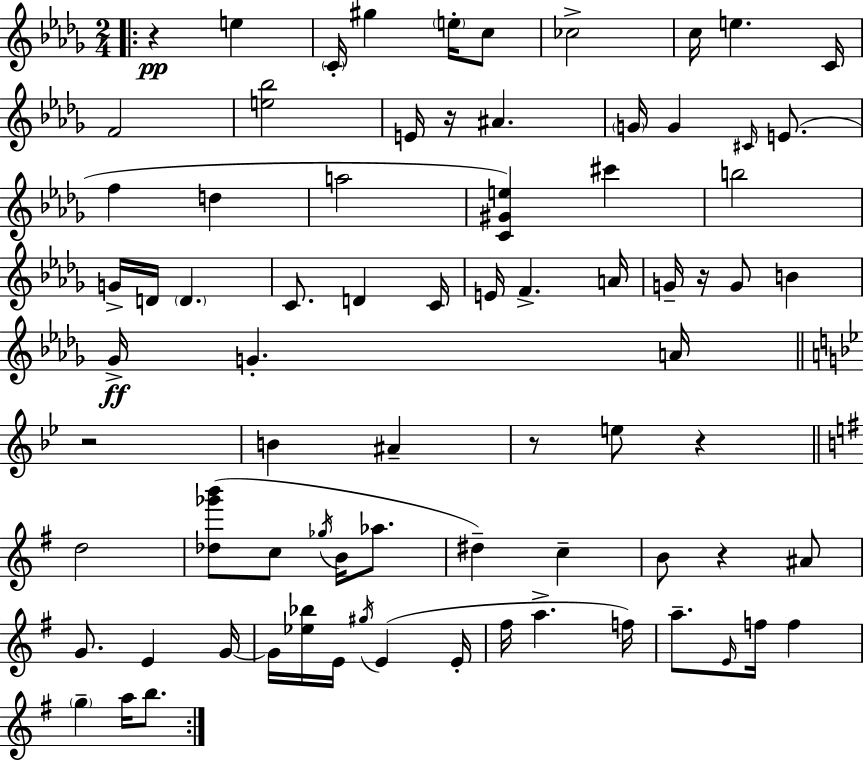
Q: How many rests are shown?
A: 7